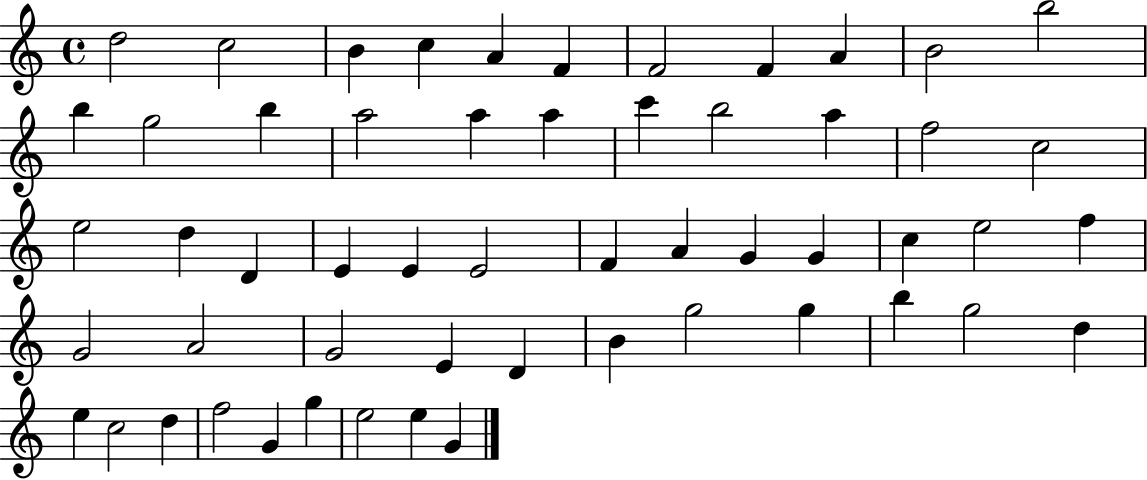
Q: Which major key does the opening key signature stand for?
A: C major